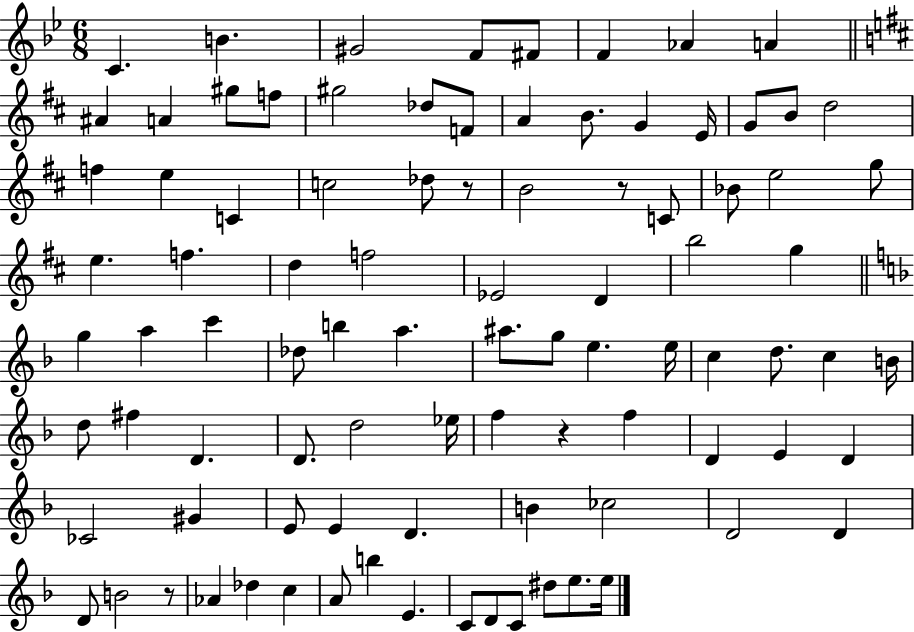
{
  \clef treble
  \numericTimeSignature
  \time 6/8
  \key bes \major
  c'4. b'4. | gis'2 f'8 fis'8 | f'4 aes'4 a'4 | \bar "||" \break \key d \major ais'4 a'4 gis''8 f''8 | gis''2 des''8 f'8 | a'4 b'8. g'4 e'16 | g'8 b'8 d''2 | \break f''4 e''4 c'4 | c''2 des''8 r8 | b'2 r8 c'8 | bes'8 e''2 g''8 | \break e''4. f''4. | d''4 f''2 | ees'2 d'4 | b''2 g''4 | \break \bar "||" \break \key d \minor g''4 a''4 c'''4 | des''8 b''4 a''4. | ais''8. g''8 e''4. e''16 | c''4 d''8. c''4 b'16 | \break d''8 fis''4 d'4. | d'8. d''2 ees''16 | f''4 r4 f''4 | d'4 e'4 d'4 | \break ces'2 gis'4 | e'8 e'4 d'4. | b'4 ces''2 | d'2 d'4 | \break d'8 b'2 r8 | aes'4 des''4 c''4 | a'8 b''4 e'4. | c'8 d'8 c'8 dis''8 e''8. e''16 | \break \bar "|."
}